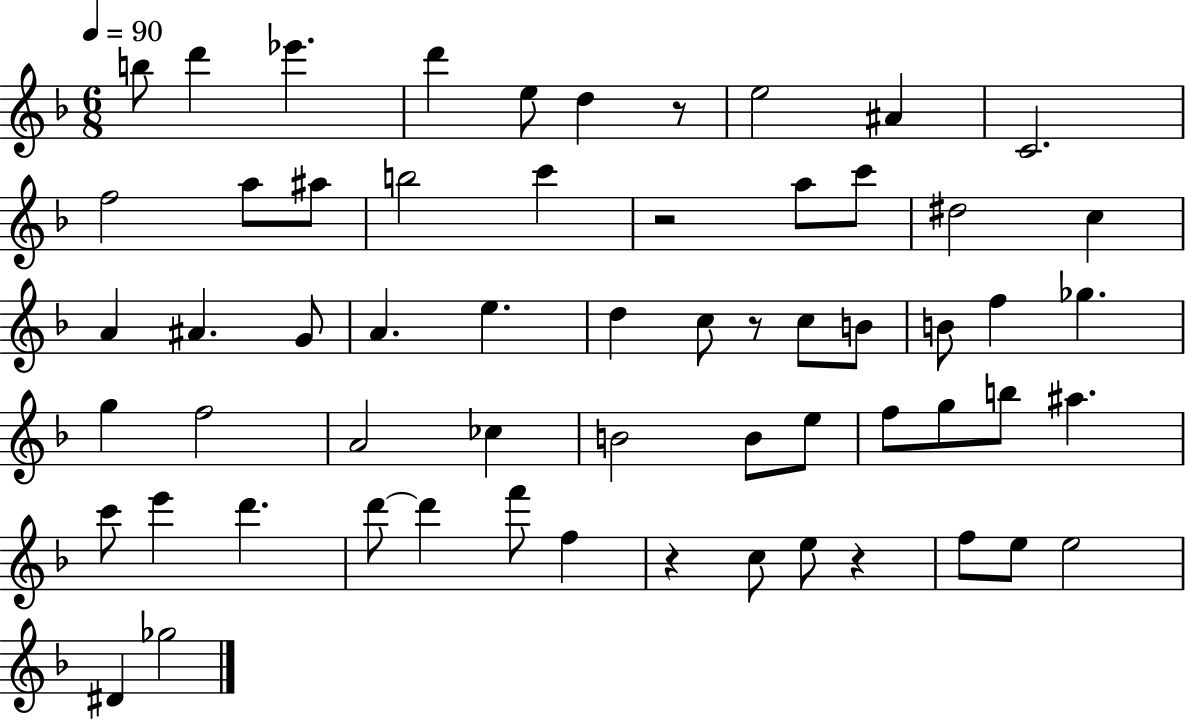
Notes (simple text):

B5/e D6/q Eb6/q. D6/q E5/e D5/q R/e E5/h A#4/q C4/h. F5/h A5/e A#5/e B5/h C6/q R/h A5/e C6/e D#5/h C5/q A4/q A#4/q. G4/e A4/q. E5/q. D5/q C5/e R/e C5/e B4/e B4/e F5/q Gb5/q. G5/q F5/h A4/h Cb5/q B4/h B4/e E5/e F5/e G5/e B5/e A#5/q. C6/e E6/q D6/q. D6/e D6/q F6/e F5/q R/q C5/e E5/e R/q F5/e E5/e E5/h D#4/q Gb5/h